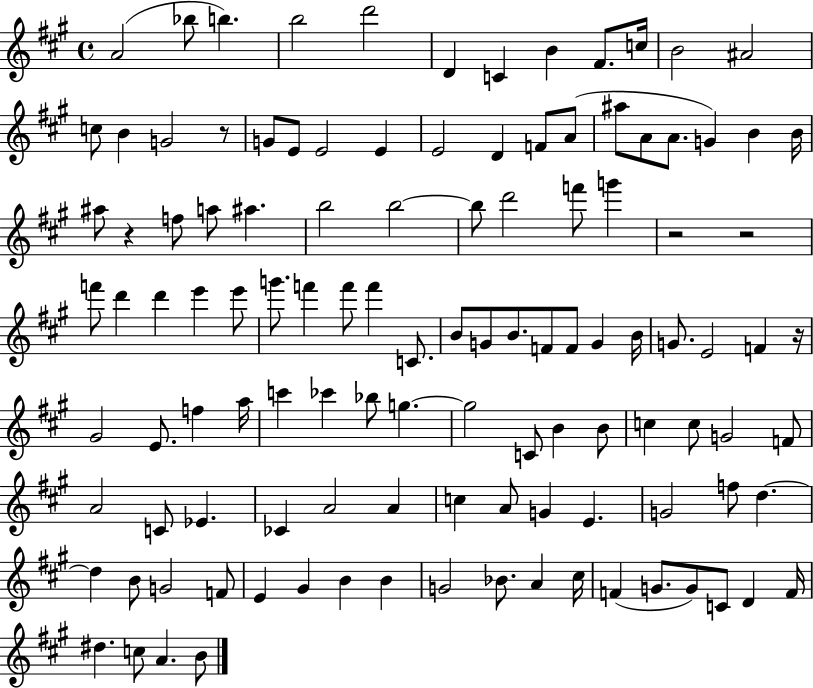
{
  \clef treble
  \time 4/4
  \defaultTimeSignature
  \key a \major
  a'2( bes''8 b''4.) | b''2 d'''2 | d'4 c'4 b'4 fis'8. c''16 | b'2 ais'2 | \break c''8 b'4 g'2 r8 | g'8 e'8 e'2 e'4 | e'2 d'4 f'8 a'8( | ais''8 a'8 a'8. g'4) b'4 b'16 | \break ais''8 r4 f''8 a''8 ais''4. | b''2 b''2~ | b''8 d'''2 f'''8 g'''4 | r2 r2 | \break f'''8 d'''4 d'''4 e'''4 e'''8 | g'''8. f'''4 f'''8 f'''4 c'8. | b'8 g'8 b'8. f'8 f'8 g'4 b'16 | g'8. e'2 f'4 r16 | \break gis'2 e'8. f''4 a''16 | c'''4 ces'''4 bes''8 g''4.~ | g''2 c'8 b'4 b'8 | c''4 c''8 g'2 f'8 | \break a'2 c'8 ees'4. | ces'4 a'2 a'4 | c''4 a'8 g'4 e'4. | g'2 f''8 d''4.~ | \break d''4 b'8 g'2 f'8 | e'4 gis'4 b'4 b'4 | g'2 bes'8. a'4 cis''16 | f'4( g'8. g'8) c'8 d'4 f'16 | \break dis''4. c''8 a'4. b'8 | \bar "|."
}